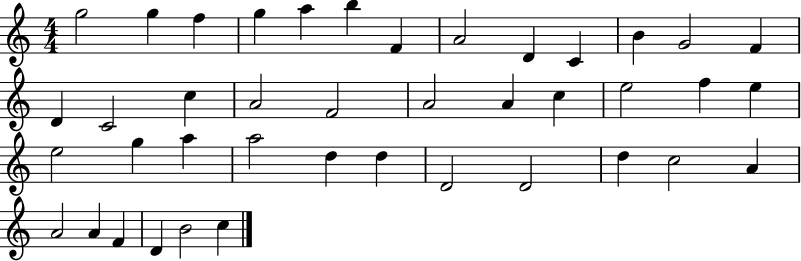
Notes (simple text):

G5/h G5/q F5/q G5/q A5/q B5/q F4/q A4/h D4/q C4/q B4/q G4/h F4/q D4/q C4/h C5/q A4/h F4/h A4/h A4/q C5/q E5/h F5/q E5/q E5/h G5/q A5/q A5/h D5/q D5/q D4/h D4/h D5/q C5/h A4/q A4/h A4/q F4/q D4/q B4/h C5/q